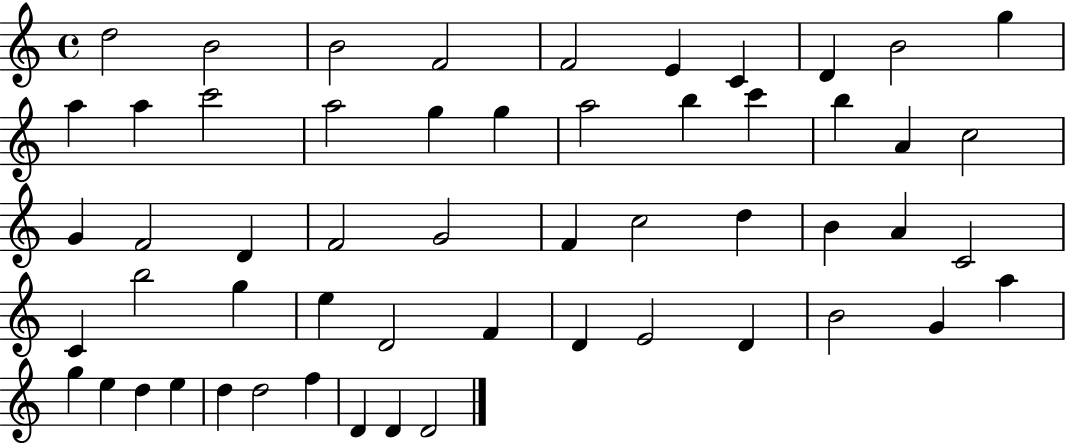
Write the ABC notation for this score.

X:1
T:
M:C
L:1/8
K:C
d4 B4 | B4 F4 | F4 E2 C2 | D2 B4 g2 |
a2 a2 c'4 | a4 g2 g2 | a4 b2 c'2 | b2 A2 c4 |
G2 F4 D2 | F4 G4 | F2 c4 d2 | B2 A2 C4 |
C2 b4 g2 | e2 D4 F2 | D2 E4 D2 | B4 G2 a2 |
g2 e2 d2 e2 | d2 d4 f2 | D2 D2 D4 |]